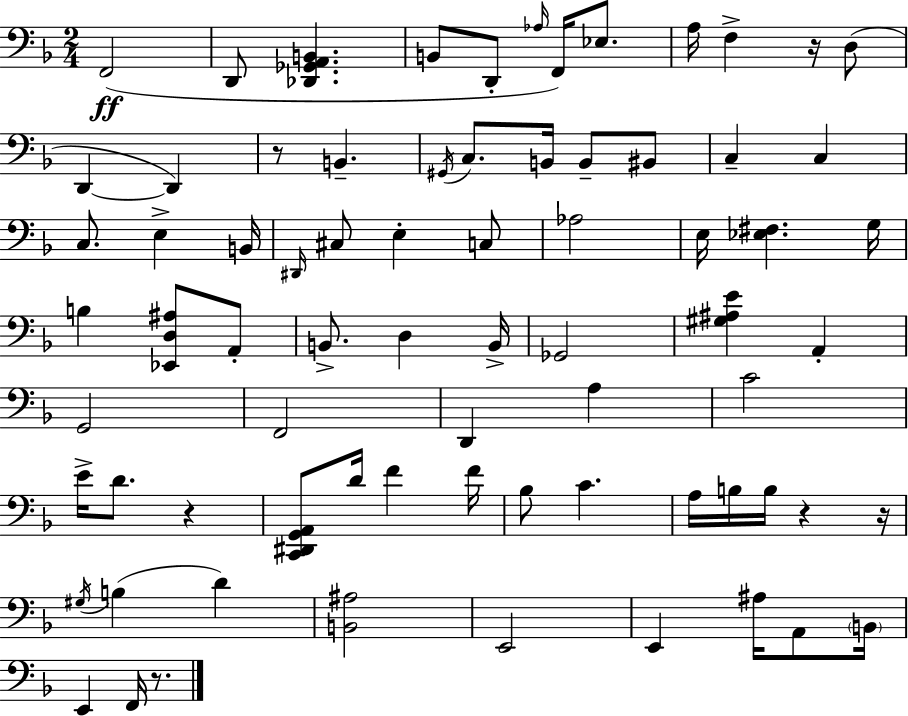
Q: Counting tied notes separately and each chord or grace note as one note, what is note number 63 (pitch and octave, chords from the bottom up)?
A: E2